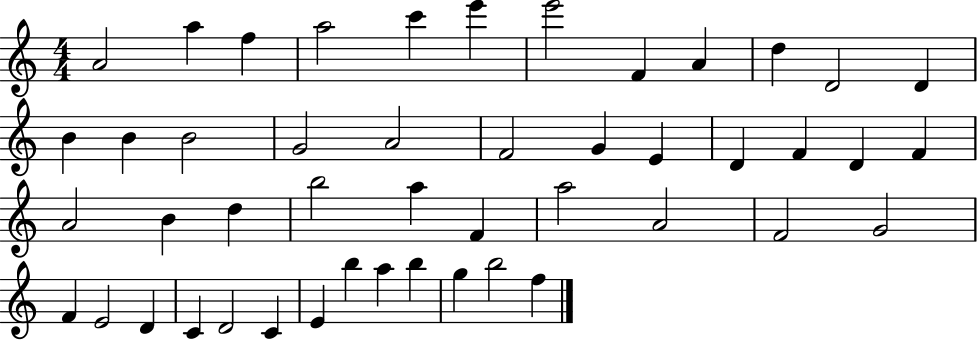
A4/h A5/q F5/q A5/h C6/q E6/q E6/h F4/q A4/q D5/q D4/h D4/q B4/q B4/q B4/h G4/h A4/h F4/h G4/q E4/q D4/q F4/q D4/q F4/q A4/h B4/q D5/q B5/h A5/q F4/q A5/h A4/h F4/h G4/h F4/q E4/h D4/q C4/q D4/h C4/q E4/q B5/q A5/q B5/q G5/q B5/h F5/q